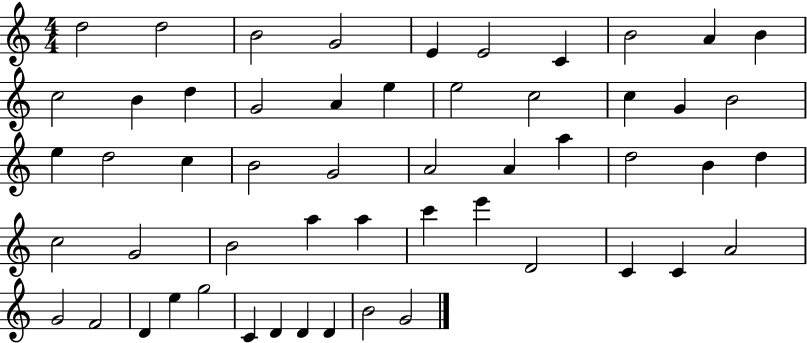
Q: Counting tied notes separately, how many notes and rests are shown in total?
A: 54